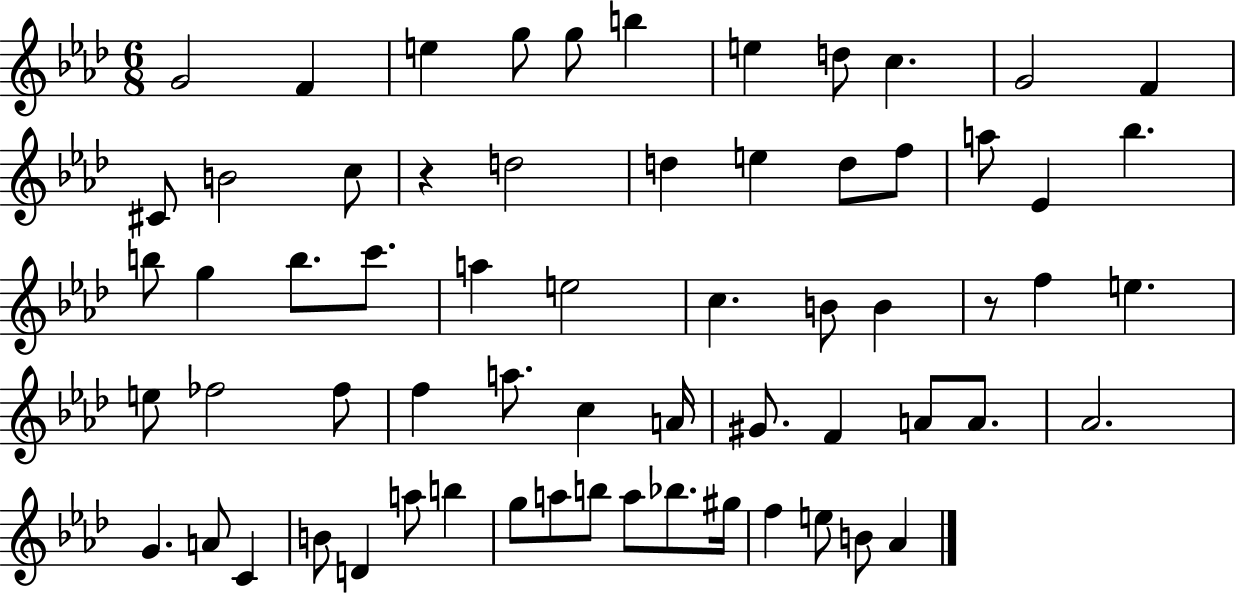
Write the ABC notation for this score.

X:1
T:
M:6/8
L:1/8
K:Ab
G4 F2 | =e2 g g =b2 | =e2 =d c3 | G4 F2 |
^C =B4 =c | z2 =d4 | =d2 =e2 =d f | =a E2 b3 |
=b g2 =b3/2 c'3/2 | =a2 =e4 | c3 =B =B2 | z f2 =e3 |
=e _f4 _f | f2 =a3/2 c2 =A/2 | ^G3/2 F2 =A =A3/2 | A6 |
G3 =A C2 | =B =D2 =a =b2 | g =a =b =a _b3/2 ^g/2 | f2 =e =B A2 |]